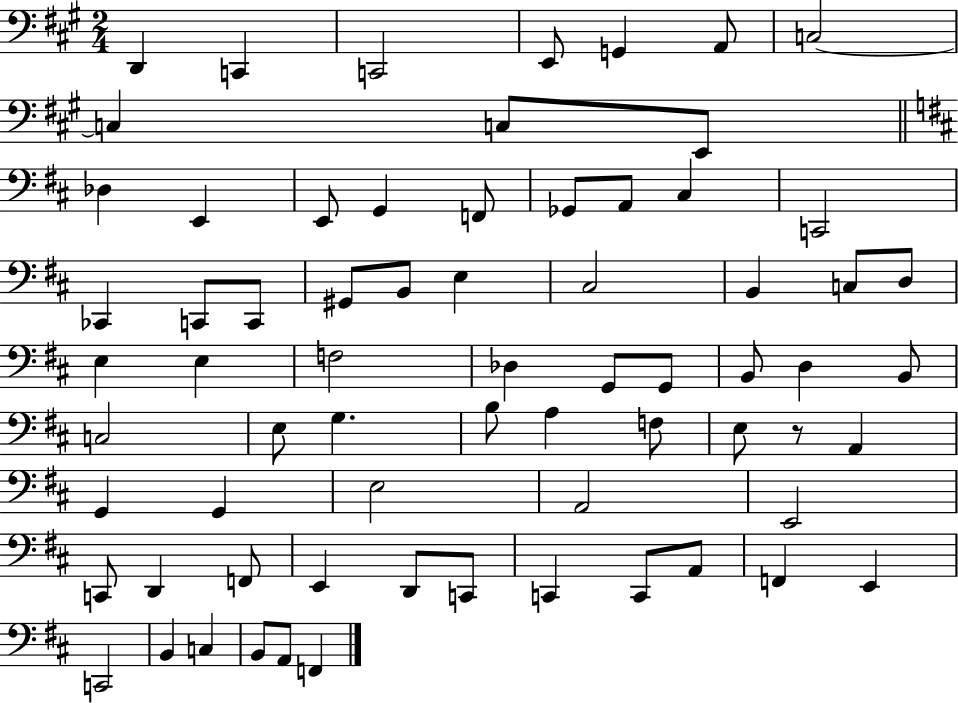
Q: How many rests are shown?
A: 1